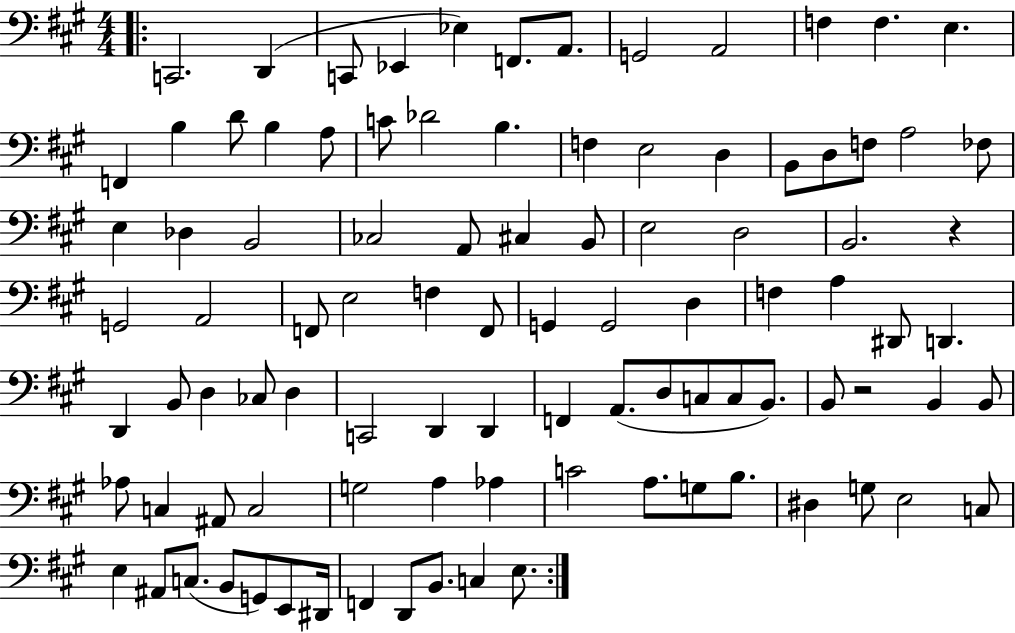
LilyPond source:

{
  \clef bass
  \numericTimeSignature
  \time 4/4
  \key a \major
  \repeat volta 2 { \bar ".|:" c,2. d,4( | c,8 ees,4 ees4) f,8. a,8. | g,2 a,2 | f4 f4. e4. | \break f,4 b4 d'8 b4 a8 | c'8 des'2 b4. | f4 e2 d4 | b,8 d8 f8 a2 fes8 | \break e4 des4 b,2 | ces2 a,8 cis4 b,8 | e2 d2 | b,2. r4 | \break g,2 a,2 | f,8 e2 f4 f,8 | g,4 g,2 d4 | f4 a4 dis,8 d,4. | \break d,4 b,8 d4 ces8 d4 | c,2 d,4 d,4 | f,4 a,8.( d8 c8 c8 b,8.) | b,8 r2 b,4 b,8 | \break aes8 c4 ais,8 c2 | g2 a4 aes4 | c'2 a8. g8 b8. | dis4 g8 e2 c8 | \break e4 ais,8 c8.( b,8 g,8) e,8 dis,16 | f,4 d,8 b,8. c4 e8. | }
}